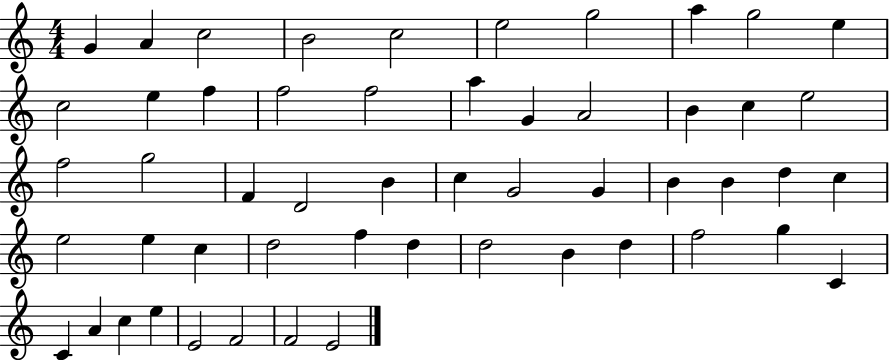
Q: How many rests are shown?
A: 0